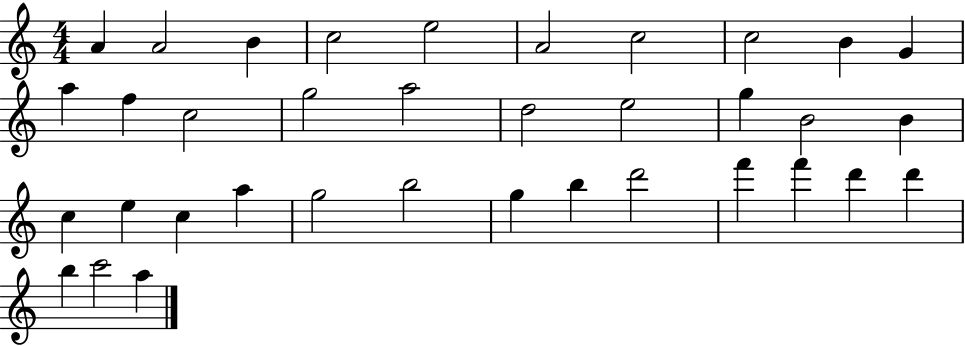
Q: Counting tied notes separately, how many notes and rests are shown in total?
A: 36